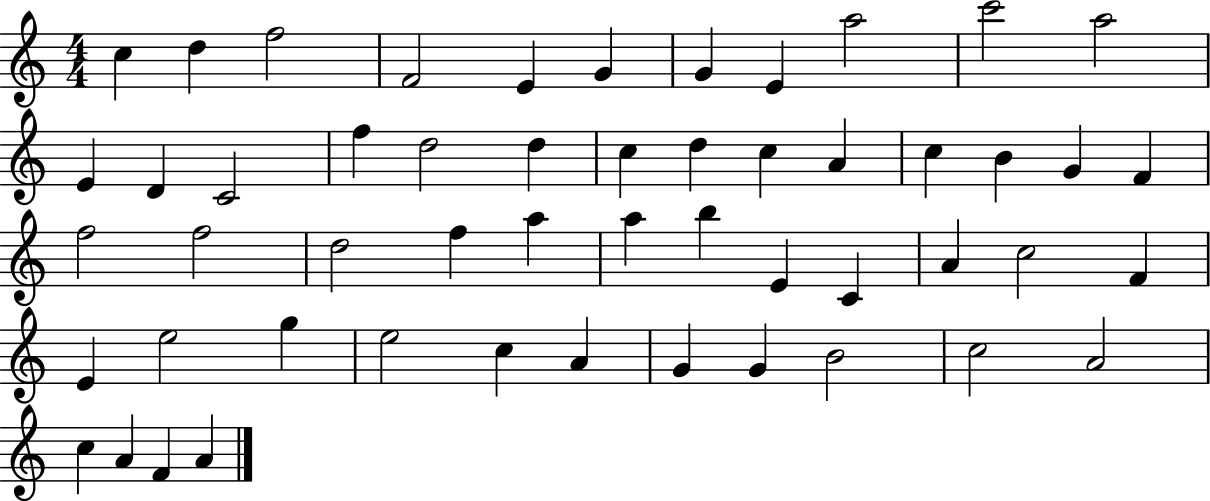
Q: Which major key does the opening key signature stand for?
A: C major